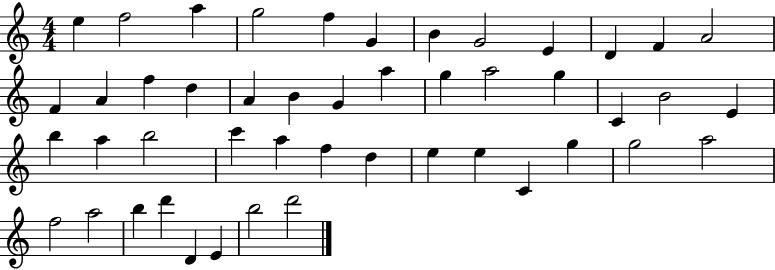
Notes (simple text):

E5/q F5/h A5/q G5/h F5/q G4/q B4/q G4/h E4/q D4/q F4/q A4/h F4/q A4/q F5/q D5/q A4/q B4/q G4/q A5/q G5/q A5/h G5/q C4/q B4/h E4/q B5/q A5/q B5/h C6/q A5/q F5/q D5/q E5/q E5/q C4/q G5/q G5/h A5/h F5/h A5/h B5/q D6/q D4/q E4/q B5/h D6/h